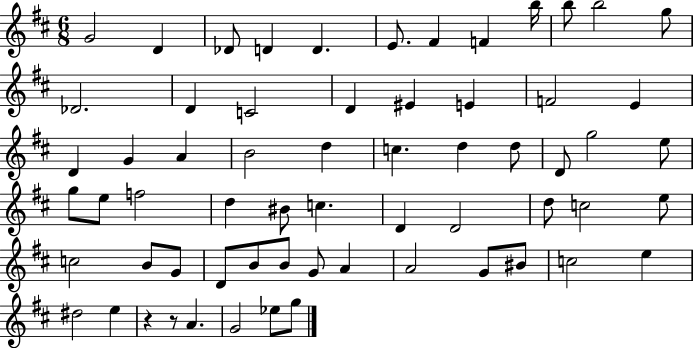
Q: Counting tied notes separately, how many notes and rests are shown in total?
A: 63